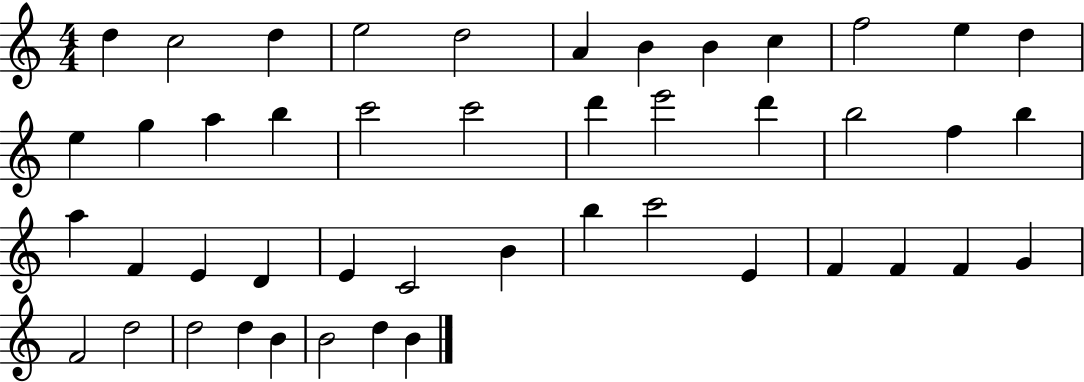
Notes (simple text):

D5/q C5/h D5/q E5/h D5/h A4/q B4/q B4/q C5/q F5/h E5/q D5/q E5/q G5/q A5/q B5/q C6/h C6/h D6/q E6/h D6/q B5/h F5/q B5/q A5/q F4/q E4/q D4/q E4/q C4/h B4/q B5/q C6/h E4/q F4/q F4/q F4/q G4/q F4/h D5/h D5/h D5/q B4/q B4/h D5/q B4/q